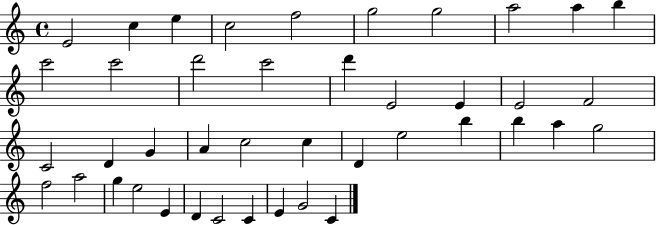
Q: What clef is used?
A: treble